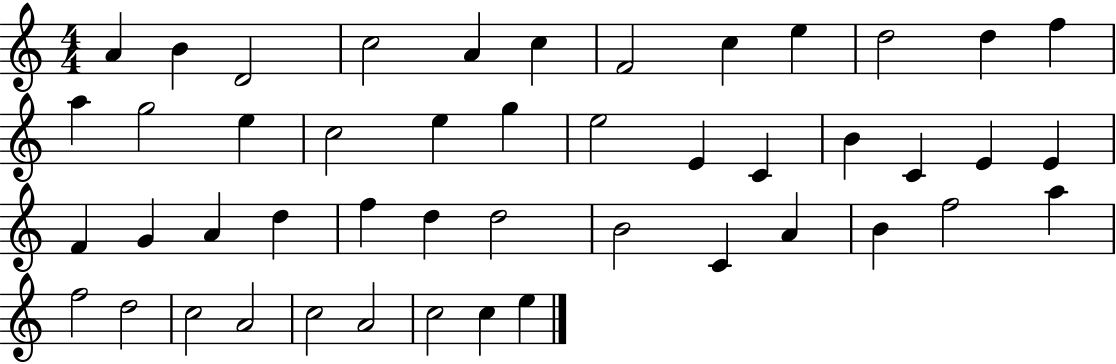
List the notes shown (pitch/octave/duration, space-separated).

A4/q B4/q D4/h C5/h A4/q C5/q F4/h C5/q E5/q D5/h D5/q F5/q A5/q G5/h E5/q C5/h E5/q G5/q E5/h E4/q C4/q B4/q C4/q E4/q E4/q F4/q G4/q A4/q D5/q F5/q D5/q D5/h B4/h C4/q A4/q B4/q F5/h A5/q F5/h D5/h C5/h A4/h C5/h A4/h C5/h C5/q E5/q